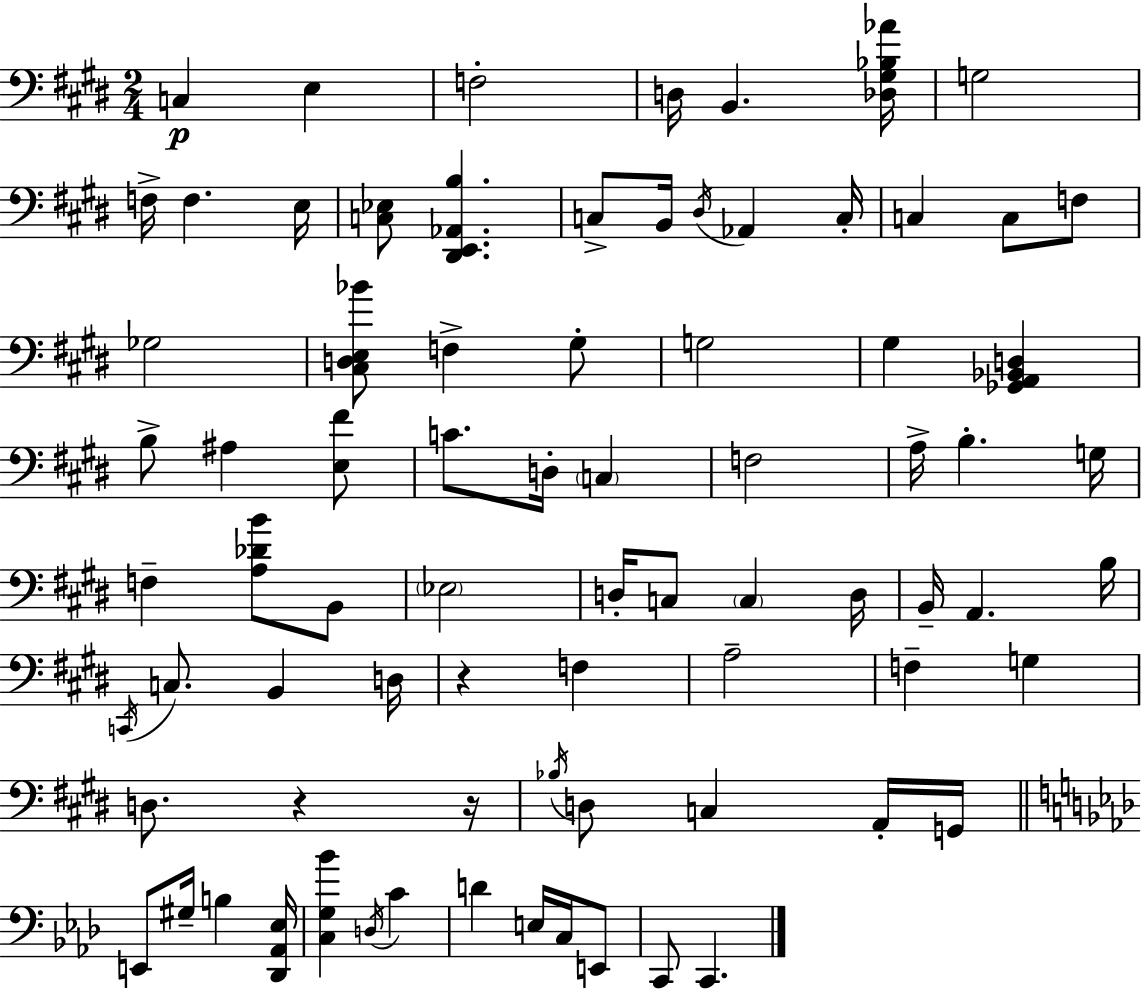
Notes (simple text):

C3/q E3/q F3/h D3/s B2/q. [Db3,G#3,Bb3,Ab4]/s G3/h F3/s F3/q. E3/s [C3,Eb3]/e [D#2,E2,Ab2,B3]/q. C3/e B2/s {D#3/s} Ab2/q C3/s C3/q C3/e F3/e Gb3/h [C#3,D3,E3,Bb4]/e F3/q G#3/e G3/h G#3/q [Gb2,A2,Bb2,D3]/q B3/e A#3/q [E3,F#4]/e C4/e. D3/s C3/q F3/h A3/s B3/q. G3/s F3/q [A3,Db4,B4]/e B2/e Eb3/h D3/s C3/e C3/q D3/s B2/s A2/q. B3/s {C2/s} C3/e. B2/q D3/s R/q F3/q A3/h F3/q G3/q D3/e. R/q R/s {Bb3/s} D3/e C3/q A2/s G2/s E2/e G#3/s B3/q [Db2,Ab2,Eb3]/s [C3,G3,Bb4]/q {D3/s} C4/q D4/q E3/s C3/s E2/e C2/e C2/q.